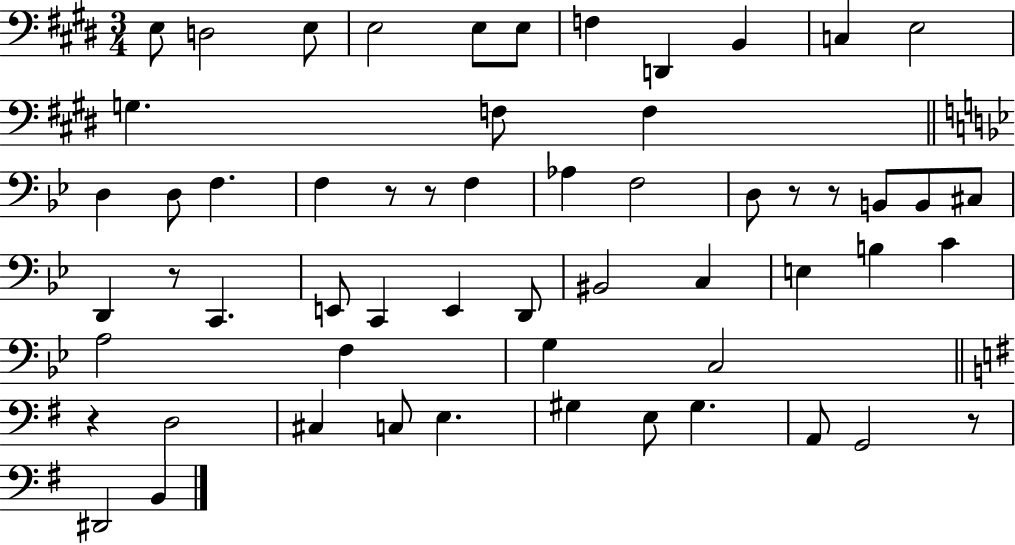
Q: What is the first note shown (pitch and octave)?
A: E3